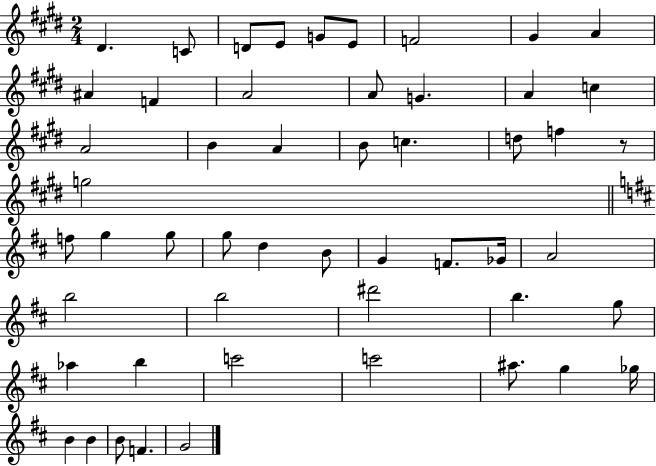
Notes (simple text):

D#4/q. C4/e D4/e E4/e G4/e E4/e F4/h G#4/q A4/q A#4/q F4/q A4/h A4/e G4/q. A4/q C5/q A4/h B4/q A4/q B4/e C5/q. D5/e F5/q R/e G5/h F5/e G5/q G5/e G5/e D5/q B4/e G4/q F4/e. Gb4/s A4/h B5/h B5/h D#6/h B5/q. G5/e Ab5/q B5/q C6/h C6/h A#5/e. G5/q Gb5/s B4/q B4/q B4/e F4/q. G4/h